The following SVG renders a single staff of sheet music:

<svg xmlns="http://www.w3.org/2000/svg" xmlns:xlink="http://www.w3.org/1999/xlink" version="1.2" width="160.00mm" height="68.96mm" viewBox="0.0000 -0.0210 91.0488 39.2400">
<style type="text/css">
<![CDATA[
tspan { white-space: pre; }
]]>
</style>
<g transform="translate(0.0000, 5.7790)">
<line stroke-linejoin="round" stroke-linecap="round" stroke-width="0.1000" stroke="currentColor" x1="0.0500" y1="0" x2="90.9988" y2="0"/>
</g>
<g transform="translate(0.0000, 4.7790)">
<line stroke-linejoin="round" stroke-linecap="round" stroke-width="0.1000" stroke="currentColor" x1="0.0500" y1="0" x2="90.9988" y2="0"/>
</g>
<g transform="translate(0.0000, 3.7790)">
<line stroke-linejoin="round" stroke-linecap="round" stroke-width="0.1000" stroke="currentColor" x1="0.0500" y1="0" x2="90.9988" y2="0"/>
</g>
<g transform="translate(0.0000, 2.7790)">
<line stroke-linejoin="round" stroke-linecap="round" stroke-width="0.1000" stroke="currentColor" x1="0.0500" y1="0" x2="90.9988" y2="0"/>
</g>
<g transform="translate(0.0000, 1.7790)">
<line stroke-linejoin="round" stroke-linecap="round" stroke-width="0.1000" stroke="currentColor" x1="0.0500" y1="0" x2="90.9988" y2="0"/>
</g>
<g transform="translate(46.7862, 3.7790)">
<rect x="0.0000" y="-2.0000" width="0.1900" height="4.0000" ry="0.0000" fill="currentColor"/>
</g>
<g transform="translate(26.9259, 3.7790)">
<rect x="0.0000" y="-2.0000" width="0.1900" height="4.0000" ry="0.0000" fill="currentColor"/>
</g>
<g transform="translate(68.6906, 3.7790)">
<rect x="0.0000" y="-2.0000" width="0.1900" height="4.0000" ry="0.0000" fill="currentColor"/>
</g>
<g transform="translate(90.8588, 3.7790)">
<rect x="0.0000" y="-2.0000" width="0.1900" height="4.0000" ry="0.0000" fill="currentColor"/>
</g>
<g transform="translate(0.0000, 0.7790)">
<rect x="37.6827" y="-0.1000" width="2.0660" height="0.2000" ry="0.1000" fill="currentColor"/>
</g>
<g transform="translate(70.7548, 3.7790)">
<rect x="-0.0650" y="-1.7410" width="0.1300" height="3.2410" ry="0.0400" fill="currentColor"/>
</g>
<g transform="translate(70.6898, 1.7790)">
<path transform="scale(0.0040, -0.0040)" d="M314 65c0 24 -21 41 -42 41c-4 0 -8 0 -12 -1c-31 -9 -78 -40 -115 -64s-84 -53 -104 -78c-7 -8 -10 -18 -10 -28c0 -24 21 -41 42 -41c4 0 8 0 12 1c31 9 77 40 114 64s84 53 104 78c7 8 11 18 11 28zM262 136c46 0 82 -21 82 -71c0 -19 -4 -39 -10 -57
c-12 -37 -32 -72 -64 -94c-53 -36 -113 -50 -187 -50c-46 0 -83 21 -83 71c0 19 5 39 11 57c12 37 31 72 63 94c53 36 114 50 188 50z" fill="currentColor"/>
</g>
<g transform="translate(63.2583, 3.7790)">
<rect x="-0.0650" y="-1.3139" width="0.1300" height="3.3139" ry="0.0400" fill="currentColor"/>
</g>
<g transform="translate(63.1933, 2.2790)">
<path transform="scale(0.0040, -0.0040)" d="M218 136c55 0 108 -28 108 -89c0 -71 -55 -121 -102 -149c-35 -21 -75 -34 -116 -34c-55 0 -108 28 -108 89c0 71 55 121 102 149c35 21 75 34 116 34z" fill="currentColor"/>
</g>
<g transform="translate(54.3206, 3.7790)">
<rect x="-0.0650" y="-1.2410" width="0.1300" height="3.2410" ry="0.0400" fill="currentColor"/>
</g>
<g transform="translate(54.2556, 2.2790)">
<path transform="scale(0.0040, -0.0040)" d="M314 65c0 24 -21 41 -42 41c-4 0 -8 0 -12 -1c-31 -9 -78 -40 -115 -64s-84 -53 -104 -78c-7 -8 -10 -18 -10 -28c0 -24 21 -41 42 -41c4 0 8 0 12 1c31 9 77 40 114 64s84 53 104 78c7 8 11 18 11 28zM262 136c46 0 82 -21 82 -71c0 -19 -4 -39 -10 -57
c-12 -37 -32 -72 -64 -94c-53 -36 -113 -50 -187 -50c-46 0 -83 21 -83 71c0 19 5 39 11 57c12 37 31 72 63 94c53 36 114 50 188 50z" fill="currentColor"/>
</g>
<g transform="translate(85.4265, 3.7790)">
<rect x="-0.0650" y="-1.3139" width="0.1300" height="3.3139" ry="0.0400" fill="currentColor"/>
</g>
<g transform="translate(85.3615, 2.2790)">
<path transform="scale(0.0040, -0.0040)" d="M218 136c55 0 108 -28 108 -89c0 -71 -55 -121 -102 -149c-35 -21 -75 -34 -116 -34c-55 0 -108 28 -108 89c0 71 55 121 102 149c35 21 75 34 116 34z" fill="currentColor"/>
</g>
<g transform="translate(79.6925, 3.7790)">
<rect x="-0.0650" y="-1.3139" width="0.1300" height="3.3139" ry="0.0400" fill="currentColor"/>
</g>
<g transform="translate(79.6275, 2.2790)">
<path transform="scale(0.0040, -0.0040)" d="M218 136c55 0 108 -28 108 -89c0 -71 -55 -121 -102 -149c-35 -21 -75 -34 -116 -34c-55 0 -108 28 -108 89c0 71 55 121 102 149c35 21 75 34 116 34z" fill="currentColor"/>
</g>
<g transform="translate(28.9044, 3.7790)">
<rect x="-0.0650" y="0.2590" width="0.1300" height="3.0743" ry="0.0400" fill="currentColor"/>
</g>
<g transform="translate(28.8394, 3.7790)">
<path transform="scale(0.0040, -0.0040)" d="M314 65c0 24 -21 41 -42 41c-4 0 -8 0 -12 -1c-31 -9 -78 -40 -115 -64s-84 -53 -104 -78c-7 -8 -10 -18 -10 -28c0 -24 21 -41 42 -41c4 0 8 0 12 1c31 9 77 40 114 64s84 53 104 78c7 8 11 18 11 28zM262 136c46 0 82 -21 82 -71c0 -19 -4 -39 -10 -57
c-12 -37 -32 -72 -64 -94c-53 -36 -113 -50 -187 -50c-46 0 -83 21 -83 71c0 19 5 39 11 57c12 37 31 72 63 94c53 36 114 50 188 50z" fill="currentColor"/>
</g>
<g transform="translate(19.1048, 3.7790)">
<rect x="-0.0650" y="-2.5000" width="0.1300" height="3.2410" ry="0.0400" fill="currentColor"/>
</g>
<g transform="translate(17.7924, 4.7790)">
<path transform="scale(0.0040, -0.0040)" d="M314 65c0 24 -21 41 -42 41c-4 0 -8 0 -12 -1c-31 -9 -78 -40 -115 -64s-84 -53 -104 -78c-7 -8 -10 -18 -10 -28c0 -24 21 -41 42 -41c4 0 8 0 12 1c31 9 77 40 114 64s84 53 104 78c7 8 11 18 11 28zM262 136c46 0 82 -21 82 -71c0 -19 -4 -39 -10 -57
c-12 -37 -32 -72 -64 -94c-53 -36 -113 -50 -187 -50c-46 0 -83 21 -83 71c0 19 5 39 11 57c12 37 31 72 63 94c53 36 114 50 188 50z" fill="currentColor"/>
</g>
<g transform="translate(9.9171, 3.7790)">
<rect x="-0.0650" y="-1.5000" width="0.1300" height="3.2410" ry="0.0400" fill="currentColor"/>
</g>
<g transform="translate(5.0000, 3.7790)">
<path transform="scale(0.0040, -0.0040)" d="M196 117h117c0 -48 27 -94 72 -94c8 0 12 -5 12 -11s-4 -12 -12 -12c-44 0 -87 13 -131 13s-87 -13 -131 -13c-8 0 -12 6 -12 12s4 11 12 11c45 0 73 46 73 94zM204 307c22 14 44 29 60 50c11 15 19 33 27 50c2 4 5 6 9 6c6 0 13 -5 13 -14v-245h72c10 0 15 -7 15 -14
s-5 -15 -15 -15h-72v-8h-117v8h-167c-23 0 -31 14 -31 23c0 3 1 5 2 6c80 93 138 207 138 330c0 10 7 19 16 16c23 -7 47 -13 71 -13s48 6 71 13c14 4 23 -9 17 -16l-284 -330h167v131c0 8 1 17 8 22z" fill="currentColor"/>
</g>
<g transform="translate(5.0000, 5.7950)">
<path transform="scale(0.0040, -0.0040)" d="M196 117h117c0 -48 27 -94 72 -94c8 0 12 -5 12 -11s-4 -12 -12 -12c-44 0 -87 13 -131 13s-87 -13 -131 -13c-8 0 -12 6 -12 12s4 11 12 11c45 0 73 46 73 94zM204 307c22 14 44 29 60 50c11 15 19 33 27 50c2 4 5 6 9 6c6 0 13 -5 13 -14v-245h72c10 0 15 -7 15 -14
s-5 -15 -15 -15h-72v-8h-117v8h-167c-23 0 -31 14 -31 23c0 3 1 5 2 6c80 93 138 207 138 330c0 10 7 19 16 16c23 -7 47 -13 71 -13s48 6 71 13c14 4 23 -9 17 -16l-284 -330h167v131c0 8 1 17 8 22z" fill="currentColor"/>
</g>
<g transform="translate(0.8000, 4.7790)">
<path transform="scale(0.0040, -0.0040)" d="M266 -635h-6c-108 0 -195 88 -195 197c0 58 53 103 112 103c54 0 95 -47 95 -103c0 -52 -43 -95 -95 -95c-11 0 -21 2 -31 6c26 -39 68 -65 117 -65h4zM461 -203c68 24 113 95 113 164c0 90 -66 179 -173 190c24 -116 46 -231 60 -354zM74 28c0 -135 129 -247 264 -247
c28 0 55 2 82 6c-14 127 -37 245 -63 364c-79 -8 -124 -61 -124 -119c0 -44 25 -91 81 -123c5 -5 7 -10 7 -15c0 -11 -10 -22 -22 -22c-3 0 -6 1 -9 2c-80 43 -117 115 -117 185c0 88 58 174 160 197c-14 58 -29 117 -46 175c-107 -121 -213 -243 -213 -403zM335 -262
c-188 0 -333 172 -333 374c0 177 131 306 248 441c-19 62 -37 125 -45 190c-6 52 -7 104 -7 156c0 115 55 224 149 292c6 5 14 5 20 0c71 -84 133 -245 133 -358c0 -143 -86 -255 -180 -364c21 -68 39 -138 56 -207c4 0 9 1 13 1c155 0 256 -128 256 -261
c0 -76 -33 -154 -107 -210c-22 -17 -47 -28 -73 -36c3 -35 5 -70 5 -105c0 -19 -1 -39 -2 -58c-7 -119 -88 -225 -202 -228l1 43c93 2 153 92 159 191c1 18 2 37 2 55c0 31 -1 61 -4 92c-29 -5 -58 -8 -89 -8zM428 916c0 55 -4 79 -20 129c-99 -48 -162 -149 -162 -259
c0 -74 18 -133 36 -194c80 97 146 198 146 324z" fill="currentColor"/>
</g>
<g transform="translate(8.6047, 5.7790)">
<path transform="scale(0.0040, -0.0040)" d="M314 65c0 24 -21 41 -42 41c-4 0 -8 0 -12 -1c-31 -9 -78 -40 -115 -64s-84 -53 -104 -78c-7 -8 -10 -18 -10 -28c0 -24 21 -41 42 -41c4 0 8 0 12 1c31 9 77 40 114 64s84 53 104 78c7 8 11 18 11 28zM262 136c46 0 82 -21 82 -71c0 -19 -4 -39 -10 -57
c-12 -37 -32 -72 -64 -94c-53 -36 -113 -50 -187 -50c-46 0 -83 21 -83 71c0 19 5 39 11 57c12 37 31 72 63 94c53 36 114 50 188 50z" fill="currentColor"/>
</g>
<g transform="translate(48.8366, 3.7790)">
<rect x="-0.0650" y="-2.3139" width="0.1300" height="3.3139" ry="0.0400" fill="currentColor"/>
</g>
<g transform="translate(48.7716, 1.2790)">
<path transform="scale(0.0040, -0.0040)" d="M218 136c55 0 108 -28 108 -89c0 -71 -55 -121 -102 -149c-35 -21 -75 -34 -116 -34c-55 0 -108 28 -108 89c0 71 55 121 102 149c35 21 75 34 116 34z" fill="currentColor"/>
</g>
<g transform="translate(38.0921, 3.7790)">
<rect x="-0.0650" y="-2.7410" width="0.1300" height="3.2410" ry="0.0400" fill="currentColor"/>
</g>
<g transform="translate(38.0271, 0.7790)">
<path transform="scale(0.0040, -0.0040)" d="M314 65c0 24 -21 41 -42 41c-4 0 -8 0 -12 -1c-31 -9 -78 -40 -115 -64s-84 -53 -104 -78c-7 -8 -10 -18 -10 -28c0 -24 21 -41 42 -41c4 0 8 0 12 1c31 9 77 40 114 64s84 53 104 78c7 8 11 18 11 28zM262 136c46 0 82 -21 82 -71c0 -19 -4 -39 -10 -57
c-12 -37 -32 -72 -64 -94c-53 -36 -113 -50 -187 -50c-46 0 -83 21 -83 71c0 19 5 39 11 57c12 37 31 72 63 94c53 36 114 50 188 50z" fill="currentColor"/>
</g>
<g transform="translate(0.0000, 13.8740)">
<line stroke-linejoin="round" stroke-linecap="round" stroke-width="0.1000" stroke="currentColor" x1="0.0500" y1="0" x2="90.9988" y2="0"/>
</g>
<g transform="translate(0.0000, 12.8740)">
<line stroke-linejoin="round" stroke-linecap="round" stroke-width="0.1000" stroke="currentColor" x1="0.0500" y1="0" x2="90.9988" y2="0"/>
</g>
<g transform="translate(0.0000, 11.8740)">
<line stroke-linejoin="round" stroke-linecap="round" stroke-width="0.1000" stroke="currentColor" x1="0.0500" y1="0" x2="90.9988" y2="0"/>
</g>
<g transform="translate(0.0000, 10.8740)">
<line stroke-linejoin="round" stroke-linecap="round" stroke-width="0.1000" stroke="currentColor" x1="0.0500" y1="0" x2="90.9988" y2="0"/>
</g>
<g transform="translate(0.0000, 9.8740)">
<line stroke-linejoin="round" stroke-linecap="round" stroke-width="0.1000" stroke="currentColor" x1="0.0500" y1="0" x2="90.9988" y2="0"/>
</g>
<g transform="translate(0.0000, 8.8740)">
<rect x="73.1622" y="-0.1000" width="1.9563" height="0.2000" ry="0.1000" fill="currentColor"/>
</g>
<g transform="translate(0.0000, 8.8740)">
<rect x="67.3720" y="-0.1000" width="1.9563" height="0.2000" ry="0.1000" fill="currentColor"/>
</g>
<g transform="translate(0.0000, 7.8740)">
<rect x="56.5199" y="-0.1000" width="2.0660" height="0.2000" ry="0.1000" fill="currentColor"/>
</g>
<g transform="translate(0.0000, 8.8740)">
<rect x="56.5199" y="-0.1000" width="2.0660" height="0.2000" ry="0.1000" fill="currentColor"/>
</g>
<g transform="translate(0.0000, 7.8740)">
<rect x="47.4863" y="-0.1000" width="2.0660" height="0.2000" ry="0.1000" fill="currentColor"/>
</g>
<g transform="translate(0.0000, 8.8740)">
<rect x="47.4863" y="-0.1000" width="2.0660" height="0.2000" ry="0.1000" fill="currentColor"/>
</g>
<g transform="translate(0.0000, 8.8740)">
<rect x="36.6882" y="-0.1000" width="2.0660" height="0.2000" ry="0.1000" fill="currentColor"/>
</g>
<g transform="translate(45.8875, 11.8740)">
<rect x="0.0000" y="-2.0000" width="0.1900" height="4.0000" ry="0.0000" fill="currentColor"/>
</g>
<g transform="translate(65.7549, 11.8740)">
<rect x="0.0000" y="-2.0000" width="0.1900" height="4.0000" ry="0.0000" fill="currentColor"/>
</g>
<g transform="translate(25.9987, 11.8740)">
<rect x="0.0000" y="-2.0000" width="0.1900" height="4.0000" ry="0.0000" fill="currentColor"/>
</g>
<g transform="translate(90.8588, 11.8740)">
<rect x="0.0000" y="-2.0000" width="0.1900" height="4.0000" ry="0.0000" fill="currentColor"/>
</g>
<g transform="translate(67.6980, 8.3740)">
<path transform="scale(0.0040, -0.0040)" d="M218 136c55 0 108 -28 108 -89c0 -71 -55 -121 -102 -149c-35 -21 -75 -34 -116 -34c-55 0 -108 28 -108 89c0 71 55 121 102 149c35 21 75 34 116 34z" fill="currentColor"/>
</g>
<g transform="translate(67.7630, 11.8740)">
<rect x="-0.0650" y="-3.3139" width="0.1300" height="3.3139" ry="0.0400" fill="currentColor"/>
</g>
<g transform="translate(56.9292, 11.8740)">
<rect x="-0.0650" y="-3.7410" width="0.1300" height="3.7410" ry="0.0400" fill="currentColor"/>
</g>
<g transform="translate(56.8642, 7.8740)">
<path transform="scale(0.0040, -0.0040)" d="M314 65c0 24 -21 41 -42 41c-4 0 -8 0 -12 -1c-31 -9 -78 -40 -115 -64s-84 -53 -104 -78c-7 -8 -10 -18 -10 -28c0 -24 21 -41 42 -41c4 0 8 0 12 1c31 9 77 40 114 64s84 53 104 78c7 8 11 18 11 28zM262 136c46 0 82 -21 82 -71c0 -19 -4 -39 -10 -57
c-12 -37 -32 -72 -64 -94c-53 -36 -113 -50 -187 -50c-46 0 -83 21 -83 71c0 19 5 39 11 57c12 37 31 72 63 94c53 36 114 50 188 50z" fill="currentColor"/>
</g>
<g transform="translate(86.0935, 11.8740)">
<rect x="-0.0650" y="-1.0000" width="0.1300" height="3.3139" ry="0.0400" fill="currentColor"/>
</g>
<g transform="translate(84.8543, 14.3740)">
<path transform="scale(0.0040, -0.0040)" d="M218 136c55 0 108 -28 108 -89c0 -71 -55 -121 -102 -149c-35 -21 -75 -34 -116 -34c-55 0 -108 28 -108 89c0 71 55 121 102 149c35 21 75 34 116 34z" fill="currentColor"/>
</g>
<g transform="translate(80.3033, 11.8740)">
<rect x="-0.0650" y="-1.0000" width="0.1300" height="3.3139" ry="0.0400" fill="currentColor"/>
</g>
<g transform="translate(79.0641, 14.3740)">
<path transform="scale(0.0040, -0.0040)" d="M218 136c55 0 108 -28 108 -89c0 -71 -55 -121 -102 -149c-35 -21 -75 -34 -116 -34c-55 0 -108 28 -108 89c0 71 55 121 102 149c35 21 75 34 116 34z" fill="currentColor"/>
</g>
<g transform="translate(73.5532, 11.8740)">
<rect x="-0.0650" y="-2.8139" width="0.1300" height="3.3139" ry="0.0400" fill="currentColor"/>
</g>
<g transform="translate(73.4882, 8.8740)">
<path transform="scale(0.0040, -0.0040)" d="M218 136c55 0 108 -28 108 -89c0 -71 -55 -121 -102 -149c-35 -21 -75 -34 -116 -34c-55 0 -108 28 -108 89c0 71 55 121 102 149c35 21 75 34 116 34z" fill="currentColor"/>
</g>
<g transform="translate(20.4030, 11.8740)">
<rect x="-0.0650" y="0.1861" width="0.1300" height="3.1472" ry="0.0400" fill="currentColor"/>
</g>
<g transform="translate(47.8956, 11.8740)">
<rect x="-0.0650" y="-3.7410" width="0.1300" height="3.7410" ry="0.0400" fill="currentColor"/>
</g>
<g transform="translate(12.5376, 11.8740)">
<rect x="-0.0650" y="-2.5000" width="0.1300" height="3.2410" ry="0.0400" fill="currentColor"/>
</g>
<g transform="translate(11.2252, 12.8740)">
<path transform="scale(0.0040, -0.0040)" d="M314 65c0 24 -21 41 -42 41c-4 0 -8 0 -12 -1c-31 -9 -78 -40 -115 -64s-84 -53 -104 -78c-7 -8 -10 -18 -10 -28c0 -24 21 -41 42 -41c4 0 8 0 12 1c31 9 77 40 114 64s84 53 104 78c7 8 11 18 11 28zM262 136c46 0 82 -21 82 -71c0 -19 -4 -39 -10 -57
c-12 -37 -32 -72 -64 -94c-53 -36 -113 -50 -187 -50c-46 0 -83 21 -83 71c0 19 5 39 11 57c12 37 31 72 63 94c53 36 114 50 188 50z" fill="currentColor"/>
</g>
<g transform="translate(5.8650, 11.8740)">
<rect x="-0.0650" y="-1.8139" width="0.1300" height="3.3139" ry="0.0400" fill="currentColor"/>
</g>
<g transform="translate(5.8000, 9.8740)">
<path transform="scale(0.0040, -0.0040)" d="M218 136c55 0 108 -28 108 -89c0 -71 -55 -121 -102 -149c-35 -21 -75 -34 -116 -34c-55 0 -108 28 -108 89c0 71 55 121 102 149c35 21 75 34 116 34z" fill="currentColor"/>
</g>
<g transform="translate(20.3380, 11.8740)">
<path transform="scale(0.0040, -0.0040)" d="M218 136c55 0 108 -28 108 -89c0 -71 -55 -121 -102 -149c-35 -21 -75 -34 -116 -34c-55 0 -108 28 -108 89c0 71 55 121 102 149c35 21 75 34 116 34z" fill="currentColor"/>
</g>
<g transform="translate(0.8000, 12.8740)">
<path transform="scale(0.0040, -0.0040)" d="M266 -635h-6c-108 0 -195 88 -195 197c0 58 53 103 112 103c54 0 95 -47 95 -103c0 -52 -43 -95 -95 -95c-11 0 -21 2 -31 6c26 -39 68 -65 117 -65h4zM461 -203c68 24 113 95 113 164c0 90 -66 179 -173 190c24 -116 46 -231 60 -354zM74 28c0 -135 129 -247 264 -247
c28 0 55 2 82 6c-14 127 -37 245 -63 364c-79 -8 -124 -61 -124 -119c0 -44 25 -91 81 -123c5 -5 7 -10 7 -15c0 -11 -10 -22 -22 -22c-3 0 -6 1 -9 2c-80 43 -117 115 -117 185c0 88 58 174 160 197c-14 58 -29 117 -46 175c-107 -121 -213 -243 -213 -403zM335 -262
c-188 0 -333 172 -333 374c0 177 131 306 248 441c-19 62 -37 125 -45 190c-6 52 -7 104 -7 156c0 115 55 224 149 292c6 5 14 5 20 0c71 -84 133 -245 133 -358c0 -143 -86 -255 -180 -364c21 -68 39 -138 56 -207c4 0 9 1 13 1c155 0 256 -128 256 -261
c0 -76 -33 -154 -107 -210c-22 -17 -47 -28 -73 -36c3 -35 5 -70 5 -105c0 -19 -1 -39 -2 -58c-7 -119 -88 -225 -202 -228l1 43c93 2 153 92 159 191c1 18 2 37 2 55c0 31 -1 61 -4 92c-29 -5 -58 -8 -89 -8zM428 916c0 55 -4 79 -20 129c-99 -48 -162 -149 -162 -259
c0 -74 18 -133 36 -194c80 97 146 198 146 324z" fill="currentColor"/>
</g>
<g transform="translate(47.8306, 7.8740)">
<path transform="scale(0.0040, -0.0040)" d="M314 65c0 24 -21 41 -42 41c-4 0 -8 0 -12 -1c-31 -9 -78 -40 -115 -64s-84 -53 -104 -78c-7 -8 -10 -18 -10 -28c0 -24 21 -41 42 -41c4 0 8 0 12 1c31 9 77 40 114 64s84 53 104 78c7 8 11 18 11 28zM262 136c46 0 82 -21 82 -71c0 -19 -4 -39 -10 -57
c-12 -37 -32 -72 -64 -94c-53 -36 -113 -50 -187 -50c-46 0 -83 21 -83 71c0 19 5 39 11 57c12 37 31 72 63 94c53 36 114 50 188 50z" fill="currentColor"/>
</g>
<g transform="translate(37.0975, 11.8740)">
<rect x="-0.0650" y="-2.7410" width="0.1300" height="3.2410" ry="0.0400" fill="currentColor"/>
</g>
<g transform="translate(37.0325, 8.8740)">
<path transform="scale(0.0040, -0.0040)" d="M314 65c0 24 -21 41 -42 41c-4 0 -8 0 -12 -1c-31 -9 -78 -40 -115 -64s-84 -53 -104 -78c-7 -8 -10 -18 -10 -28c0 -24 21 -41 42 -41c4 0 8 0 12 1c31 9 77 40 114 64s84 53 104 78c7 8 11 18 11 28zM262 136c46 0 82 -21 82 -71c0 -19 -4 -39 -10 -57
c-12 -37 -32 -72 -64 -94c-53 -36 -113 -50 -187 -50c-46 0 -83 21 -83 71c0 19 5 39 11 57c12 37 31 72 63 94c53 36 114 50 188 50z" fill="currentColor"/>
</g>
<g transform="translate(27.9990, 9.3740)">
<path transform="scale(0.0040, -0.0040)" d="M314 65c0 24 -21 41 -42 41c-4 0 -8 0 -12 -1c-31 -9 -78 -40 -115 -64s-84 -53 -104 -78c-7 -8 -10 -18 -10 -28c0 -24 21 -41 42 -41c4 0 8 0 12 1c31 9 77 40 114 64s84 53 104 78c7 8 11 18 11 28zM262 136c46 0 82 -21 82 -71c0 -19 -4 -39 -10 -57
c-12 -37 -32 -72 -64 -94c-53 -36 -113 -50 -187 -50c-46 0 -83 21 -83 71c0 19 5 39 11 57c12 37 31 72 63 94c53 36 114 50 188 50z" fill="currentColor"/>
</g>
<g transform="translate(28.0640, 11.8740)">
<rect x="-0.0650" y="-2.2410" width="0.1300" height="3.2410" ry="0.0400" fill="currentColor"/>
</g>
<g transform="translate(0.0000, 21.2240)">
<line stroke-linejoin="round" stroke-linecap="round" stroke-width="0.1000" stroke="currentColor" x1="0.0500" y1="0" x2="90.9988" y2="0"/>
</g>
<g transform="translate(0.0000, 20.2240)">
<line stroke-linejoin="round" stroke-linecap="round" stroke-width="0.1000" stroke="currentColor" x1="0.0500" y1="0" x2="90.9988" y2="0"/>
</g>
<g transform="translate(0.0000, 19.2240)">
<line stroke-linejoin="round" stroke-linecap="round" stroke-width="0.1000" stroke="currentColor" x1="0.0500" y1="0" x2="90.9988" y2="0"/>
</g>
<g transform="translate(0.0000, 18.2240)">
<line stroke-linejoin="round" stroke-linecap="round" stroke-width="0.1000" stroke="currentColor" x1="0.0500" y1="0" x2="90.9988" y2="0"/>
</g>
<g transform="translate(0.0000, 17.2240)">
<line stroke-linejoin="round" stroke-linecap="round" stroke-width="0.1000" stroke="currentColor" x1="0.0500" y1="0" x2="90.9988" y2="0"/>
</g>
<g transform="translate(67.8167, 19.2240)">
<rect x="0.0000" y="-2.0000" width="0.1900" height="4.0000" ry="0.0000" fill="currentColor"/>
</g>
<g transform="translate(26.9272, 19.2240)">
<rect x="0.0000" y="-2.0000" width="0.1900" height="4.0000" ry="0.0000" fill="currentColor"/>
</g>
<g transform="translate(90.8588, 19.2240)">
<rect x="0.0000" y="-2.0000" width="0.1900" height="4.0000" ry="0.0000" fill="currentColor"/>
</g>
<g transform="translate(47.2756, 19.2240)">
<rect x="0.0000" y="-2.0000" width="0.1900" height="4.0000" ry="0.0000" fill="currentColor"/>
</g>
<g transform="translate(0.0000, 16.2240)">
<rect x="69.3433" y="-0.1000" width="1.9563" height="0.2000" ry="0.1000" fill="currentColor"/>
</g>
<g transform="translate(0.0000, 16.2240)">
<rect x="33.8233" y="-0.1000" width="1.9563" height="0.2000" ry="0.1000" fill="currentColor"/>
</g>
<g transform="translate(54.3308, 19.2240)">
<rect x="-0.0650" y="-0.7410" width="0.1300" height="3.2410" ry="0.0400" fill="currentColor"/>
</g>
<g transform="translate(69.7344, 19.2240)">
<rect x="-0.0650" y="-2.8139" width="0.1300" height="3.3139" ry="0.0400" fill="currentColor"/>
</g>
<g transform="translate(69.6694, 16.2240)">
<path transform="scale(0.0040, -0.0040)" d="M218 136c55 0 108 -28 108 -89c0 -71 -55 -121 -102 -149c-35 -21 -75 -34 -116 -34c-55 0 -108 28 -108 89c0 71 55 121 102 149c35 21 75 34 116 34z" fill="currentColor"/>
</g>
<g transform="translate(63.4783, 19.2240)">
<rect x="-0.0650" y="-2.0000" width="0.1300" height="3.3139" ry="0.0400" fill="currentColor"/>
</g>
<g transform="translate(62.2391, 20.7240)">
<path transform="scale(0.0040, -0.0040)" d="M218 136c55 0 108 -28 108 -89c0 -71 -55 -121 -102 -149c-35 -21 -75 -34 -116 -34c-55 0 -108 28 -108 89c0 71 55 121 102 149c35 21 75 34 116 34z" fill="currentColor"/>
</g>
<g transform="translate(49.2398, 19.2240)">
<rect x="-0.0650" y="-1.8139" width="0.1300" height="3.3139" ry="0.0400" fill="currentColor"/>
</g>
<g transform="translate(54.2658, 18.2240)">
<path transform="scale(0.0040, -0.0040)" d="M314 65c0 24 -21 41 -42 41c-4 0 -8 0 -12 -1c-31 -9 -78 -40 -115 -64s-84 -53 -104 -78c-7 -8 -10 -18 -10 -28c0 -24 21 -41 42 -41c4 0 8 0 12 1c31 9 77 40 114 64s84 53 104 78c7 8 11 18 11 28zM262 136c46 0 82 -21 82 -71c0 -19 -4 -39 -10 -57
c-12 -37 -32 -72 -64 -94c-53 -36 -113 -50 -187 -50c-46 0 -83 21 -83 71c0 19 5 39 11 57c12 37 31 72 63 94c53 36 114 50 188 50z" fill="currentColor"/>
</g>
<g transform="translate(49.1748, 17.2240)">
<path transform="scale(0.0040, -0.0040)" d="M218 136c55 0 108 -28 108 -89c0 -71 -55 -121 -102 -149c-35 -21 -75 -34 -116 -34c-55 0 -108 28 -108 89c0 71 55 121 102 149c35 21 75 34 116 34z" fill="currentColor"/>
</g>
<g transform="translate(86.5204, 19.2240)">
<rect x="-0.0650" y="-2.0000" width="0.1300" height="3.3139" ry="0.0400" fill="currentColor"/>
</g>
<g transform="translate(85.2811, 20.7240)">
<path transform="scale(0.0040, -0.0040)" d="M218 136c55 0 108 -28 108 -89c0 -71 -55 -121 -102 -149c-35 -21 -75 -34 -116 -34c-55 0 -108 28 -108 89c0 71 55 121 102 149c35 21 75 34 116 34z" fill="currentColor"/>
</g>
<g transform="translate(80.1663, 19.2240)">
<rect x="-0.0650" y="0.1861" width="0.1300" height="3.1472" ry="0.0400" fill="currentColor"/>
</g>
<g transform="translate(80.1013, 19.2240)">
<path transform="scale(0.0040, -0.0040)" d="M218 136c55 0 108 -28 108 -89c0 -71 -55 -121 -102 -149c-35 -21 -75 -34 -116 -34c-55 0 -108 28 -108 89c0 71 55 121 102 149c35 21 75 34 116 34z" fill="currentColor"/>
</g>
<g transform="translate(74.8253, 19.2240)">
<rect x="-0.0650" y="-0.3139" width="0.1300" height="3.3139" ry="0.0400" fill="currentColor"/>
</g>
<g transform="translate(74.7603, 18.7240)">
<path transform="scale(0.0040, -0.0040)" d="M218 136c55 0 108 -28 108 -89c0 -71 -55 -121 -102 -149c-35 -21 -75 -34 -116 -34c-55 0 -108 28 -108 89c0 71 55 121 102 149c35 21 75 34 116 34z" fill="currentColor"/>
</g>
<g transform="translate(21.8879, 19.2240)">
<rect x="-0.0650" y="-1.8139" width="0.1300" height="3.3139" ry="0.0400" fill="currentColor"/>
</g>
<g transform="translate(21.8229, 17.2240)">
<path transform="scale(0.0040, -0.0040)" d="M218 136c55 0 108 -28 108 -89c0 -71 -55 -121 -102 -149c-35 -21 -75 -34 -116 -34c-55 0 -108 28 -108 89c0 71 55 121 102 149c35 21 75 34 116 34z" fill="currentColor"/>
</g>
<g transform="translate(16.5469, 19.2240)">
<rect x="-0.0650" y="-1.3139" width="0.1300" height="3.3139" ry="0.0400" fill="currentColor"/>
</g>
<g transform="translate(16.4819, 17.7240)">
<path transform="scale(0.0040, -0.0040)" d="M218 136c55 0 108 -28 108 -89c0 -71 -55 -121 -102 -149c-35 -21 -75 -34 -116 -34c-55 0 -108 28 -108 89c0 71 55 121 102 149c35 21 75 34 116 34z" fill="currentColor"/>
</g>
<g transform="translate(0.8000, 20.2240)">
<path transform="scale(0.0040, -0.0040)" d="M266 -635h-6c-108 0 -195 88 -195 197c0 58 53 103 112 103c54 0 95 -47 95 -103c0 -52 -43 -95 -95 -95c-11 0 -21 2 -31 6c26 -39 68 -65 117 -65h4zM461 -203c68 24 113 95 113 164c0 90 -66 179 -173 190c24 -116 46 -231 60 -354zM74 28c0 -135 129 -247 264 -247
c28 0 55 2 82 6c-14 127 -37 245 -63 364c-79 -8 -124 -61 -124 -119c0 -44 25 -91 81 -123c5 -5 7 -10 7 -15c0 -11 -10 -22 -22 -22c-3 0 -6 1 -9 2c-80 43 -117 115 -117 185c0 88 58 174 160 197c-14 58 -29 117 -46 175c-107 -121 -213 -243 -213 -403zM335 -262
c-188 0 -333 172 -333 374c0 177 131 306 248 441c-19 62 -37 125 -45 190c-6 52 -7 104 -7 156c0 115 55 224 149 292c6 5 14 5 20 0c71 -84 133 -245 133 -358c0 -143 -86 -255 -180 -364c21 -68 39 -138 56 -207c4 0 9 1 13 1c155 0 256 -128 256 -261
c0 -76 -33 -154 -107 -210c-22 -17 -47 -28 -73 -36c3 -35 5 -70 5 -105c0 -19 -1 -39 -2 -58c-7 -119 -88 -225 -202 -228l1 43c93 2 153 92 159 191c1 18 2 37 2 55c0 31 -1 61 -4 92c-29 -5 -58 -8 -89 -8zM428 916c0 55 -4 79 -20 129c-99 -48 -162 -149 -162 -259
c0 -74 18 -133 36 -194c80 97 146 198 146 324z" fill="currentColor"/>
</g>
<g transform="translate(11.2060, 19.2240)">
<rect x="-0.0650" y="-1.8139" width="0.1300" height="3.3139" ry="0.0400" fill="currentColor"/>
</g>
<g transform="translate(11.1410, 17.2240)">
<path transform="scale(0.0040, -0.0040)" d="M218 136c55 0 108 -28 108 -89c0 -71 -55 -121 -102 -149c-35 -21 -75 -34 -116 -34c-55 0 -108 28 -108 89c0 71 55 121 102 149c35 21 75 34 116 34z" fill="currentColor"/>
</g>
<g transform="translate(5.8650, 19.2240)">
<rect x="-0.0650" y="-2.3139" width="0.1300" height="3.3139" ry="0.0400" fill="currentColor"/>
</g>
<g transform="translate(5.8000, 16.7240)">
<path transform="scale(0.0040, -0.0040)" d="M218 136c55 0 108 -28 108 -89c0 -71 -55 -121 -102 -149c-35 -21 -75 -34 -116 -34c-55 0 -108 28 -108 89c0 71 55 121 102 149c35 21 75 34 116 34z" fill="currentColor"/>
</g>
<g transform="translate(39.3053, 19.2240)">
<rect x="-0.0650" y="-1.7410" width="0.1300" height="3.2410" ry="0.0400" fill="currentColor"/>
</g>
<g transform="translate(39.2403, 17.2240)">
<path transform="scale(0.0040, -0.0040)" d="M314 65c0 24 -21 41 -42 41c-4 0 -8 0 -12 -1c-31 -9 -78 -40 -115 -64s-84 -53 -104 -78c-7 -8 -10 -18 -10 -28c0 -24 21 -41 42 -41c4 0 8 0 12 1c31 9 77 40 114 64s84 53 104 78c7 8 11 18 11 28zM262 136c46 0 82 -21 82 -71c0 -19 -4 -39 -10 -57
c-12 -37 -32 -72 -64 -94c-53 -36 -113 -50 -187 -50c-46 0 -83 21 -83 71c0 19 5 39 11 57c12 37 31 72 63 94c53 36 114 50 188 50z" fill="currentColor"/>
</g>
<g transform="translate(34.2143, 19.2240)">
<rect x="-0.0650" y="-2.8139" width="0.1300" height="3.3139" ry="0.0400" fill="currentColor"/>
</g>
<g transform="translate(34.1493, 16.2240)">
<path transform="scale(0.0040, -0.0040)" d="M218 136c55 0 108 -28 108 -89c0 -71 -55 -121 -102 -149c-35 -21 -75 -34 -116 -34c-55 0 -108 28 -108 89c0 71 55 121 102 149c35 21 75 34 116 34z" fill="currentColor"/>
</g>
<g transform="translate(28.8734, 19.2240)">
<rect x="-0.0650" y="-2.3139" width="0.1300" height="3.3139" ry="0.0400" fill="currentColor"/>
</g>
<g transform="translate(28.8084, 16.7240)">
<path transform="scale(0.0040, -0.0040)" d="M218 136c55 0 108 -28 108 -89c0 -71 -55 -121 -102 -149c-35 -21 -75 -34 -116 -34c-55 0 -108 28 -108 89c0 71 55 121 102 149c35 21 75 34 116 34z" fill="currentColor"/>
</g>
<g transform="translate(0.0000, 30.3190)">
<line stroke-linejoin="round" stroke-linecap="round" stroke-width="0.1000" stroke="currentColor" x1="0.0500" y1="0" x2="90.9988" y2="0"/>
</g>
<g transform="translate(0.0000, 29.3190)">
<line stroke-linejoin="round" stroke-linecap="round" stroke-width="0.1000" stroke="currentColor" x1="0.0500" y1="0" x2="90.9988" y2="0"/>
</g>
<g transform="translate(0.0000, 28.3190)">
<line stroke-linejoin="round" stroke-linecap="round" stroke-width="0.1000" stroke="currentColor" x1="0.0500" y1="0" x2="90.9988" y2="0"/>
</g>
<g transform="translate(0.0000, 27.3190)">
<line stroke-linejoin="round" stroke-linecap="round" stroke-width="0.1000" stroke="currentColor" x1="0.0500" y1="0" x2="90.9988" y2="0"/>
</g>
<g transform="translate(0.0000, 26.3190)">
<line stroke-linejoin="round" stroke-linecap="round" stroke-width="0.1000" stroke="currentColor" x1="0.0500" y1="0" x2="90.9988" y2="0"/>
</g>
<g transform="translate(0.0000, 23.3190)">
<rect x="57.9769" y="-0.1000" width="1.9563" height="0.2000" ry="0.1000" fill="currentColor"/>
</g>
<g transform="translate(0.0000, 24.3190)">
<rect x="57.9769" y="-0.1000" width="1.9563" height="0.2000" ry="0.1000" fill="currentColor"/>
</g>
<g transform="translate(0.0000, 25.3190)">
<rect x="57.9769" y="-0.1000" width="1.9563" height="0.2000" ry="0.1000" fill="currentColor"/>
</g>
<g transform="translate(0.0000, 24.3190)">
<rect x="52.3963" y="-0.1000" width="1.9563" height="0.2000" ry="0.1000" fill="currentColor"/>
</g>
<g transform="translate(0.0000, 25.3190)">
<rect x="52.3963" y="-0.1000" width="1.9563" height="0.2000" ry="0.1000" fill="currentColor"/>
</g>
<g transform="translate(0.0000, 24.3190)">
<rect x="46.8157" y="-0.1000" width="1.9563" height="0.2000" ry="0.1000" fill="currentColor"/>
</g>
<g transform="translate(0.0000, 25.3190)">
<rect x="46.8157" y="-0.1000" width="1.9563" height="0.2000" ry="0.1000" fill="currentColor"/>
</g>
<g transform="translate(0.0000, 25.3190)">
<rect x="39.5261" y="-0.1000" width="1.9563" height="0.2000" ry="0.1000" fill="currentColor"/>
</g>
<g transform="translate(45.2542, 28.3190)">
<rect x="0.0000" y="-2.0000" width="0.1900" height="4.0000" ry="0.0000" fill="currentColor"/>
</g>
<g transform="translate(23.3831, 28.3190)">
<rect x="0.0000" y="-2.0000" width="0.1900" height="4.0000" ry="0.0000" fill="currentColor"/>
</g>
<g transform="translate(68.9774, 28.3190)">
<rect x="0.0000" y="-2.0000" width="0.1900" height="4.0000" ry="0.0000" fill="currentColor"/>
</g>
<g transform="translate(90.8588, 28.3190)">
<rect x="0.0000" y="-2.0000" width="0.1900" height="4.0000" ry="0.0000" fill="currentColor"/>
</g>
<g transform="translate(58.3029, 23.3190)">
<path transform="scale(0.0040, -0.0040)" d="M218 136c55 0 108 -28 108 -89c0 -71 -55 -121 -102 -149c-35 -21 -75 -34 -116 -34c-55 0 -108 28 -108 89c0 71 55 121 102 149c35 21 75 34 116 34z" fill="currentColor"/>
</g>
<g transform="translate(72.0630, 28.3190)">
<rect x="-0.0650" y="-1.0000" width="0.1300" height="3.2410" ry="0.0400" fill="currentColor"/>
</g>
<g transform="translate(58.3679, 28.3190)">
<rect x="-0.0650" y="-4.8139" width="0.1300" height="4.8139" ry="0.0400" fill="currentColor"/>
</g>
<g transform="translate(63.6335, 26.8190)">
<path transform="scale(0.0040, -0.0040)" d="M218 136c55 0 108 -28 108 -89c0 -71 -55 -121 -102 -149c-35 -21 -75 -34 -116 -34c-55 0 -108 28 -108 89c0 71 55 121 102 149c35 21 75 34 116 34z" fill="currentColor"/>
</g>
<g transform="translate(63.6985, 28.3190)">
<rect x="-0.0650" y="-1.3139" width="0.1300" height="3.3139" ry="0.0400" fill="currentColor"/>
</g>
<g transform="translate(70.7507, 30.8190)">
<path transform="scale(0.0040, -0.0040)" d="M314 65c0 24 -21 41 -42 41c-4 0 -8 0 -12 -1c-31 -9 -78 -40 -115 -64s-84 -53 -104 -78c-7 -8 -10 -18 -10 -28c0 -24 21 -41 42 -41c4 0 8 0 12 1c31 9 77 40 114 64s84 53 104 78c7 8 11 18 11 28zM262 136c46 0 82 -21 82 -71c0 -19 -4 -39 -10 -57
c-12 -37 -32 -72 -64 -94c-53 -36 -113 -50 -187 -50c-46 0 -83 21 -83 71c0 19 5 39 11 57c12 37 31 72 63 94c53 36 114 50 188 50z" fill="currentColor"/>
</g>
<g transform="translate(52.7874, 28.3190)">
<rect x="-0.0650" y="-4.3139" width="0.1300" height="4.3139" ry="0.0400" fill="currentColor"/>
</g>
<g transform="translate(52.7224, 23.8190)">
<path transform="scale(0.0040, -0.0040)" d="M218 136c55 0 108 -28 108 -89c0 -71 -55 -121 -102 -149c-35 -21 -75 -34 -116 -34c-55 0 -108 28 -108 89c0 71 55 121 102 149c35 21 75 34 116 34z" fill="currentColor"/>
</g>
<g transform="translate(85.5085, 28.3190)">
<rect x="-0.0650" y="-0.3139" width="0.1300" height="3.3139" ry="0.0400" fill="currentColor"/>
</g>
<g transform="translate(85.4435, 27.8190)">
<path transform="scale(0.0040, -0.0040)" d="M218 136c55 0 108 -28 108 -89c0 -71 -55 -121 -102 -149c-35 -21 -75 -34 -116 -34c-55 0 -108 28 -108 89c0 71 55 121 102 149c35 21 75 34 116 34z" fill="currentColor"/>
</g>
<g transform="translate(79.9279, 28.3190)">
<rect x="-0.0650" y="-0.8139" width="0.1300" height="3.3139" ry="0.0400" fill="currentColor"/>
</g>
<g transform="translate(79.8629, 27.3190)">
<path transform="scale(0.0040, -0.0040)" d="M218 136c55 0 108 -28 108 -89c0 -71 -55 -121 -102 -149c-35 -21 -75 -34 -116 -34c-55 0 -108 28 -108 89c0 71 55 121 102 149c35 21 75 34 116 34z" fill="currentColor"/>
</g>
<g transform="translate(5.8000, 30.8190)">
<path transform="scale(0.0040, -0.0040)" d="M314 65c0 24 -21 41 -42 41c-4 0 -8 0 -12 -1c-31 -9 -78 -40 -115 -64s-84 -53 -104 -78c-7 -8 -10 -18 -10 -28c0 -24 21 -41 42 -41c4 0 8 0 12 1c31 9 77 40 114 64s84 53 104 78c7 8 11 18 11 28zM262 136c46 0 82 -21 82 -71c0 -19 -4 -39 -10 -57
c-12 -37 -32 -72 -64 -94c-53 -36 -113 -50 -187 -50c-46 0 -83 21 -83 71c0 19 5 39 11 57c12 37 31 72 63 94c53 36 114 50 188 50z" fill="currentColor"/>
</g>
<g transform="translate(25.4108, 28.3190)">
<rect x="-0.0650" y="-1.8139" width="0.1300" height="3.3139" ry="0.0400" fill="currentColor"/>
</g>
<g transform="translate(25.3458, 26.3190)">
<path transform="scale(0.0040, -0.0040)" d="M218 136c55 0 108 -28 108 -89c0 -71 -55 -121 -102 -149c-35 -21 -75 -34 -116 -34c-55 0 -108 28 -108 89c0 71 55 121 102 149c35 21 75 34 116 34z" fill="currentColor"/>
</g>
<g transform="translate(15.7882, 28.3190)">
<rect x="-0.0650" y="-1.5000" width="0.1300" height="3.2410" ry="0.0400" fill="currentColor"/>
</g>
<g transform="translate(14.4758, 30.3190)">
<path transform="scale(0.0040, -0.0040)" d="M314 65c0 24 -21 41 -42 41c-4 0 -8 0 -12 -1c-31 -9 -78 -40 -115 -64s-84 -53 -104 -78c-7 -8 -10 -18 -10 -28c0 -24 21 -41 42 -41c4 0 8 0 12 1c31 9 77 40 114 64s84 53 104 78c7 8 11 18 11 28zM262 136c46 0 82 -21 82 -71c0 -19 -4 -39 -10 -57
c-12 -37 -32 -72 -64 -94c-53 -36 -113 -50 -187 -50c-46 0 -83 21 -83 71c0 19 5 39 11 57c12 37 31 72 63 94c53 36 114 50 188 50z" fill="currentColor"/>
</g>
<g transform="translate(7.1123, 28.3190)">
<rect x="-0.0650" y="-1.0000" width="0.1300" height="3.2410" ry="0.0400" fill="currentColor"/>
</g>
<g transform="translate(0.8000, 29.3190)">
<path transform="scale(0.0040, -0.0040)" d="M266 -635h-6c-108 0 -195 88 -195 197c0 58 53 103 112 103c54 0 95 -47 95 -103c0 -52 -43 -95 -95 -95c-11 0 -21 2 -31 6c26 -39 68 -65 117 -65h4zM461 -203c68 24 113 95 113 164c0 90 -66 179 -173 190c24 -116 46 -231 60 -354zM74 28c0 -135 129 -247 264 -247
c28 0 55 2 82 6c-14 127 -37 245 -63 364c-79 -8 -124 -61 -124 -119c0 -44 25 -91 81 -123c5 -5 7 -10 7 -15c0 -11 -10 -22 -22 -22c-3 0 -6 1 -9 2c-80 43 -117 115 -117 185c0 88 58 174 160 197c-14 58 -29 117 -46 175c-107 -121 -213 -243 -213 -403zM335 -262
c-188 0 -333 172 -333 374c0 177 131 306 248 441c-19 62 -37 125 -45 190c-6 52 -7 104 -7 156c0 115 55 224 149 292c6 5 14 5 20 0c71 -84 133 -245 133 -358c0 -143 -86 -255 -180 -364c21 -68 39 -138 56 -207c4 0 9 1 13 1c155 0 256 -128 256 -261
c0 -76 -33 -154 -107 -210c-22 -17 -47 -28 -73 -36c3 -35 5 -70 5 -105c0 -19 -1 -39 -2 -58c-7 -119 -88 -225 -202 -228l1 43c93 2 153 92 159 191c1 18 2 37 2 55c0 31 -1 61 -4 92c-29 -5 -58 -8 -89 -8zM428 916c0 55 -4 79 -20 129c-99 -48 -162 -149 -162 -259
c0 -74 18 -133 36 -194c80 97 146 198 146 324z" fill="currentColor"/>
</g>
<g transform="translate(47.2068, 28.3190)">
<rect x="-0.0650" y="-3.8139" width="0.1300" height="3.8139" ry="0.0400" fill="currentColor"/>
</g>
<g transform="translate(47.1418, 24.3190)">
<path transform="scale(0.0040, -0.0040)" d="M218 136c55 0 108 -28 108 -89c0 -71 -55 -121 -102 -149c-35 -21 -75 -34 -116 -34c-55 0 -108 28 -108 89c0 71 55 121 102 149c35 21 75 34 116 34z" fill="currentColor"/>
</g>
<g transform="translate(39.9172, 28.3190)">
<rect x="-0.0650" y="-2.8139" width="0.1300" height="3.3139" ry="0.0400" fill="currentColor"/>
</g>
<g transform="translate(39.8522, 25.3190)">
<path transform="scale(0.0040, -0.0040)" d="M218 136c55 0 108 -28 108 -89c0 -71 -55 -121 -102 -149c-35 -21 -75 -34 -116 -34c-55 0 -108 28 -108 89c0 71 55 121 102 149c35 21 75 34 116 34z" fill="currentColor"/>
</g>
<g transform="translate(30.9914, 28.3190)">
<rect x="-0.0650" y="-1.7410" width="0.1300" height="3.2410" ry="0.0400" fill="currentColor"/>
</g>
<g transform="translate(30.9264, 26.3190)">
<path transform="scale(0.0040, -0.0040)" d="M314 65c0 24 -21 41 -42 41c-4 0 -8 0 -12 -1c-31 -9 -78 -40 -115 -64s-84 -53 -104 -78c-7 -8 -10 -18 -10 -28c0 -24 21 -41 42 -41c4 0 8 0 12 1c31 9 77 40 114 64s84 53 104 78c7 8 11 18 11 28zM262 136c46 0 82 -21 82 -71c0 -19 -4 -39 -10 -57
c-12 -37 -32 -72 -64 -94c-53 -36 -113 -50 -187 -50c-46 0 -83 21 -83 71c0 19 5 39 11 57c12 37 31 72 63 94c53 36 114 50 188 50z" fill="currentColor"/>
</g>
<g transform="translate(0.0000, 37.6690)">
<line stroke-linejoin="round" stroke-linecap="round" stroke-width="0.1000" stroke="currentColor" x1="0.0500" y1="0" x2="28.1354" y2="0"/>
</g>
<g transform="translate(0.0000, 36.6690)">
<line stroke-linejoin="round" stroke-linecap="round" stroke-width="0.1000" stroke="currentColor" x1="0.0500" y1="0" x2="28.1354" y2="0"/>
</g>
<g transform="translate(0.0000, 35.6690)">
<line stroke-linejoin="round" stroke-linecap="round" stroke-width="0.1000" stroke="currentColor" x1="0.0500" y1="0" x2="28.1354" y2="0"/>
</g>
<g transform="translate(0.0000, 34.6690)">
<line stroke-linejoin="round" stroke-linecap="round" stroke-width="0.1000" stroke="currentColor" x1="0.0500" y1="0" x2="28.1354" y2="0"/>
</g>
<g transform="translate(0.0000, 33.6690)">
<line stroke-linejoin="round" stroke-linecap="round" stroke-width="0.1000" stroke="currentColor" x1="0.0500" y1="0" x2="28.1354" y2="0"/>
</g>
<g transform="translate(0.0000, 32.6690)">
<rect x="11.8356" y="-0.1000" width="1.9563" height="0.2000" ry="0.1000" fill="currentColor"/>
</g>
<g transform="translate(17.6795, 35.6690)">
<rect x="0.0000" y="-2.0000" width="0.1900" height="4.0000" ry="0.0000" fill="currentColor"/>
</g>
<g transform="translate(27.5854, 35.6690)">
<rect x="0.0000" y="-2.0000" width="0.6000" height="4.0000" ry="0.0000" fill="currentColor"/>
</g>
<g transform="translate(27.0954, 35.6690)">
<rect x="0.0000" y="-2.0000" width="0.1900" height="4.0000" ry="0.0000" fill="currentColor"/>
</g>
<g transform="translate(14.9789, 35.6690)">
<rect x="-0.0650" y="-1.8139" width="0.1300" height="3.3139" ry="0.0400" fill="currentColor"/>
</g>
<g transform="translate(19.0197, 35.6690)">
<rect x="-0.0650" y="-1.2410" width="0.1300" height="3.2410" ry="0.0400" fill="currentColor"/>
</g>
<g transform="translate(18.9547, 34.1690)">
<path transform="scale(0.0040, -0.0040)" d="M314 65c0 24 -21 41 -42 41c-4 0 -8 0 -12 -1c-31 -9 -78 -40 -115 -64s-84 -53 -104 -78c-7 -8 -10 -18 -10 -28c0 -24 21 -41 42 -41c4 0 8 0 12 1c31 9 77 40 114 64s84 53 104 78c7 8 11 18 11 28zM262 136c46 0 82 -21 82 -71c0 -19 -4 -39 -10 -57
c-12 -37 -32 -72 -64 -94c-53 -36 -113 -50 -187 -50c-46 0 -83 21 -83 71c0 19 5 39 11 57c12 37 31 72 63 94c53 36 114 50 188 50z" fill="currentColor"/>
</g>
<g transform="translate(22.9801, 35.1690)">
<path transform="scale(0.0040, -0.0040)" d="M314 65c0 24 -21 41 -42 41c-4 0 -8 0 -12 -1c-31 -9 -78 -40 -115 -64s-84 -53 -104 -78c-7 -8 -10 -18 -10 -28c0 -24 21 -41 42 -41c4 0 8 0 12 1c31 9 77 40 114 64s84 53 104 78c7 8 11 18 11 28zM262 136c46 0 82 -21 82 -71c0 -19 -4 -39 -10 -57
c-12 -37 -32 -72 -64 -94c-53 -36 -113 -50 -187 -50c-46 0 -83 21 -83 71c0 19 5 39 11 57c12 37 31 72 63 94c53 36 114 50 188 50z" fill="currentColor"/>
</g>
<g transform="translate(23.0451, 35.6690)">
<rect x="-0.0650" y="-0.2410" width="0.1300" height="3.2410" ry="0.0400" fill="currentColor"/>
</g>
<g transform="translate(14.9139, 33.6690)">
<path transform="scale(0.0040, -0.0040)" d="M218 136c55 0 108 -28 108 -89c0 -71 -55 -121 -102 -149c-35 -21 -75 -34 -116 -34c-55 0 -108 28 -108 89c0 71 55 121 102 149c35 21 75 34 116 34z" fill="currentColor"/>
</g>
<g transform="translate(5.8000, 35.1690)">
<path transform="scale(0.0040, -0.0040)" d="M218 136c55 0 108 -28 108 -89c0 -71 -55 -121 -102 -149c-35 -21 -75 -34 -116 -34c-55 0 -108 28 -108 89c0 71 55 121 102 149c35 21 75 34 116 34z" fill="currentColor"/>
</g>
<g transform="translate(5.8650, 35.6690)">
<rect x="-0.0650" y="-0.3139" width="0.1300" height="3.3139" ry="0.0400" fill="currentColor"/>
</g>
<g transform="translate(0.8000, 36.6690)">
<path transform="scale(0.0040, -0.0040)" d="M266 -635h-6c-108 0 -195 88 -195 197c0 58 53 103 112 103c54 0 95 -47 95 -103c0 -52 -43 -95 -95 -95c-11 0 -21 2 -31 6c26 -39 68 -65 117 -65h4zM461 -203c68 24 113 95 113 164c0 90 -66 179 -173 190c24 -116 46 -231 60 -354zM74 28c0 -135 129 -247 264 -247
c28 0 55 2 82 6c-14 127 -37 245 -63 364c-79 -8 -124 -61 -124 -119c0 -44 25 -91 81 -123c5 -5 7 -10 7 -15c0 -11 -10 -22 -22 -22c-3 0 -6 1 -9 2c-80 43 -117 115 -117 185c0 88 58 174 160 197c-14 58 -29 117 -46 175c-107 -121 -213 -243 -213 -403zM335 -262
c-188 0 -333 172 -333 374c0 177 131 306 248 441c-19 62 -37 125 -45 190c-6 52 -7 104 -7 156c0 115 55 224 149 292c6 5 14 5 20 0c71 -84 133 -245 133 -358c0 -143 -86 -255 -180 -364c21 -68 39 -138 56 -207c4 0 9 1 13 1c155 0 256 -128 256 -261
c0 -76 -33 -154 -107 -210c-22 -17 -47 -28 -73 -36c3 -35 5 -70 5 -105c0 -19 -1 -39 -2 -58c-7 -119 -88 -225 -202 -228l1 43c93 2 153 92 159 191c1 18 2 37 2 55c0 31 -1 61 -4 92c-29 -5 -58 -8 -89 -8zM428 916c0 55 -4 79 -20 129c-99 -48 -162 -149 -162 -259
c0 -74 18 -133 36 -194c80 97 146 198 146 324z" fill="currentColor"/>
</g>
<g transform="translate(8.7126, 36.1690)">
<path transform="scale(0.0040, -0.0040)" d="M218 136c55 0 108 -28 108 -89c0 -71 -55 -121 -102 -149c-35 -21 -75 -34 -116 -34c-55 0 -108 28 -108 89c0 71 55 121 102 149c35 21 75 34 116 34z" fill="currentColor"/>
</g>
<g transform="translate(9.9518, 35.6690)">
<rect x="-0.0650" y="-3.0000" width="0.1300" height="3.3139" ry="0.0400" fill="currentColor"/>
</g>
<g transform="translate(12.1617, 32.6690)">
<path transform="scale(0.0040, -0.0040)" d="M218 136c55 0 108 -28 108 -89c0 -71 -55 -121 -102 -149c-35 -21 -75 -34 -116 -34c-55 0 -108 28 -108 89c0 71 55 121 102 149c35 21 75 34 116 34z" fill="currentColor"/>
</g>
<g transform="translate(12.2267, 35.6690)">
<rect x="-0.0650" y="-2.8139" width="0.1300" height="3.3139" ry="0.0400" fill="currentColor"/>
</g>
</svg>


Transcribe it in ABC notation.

X:1
T:
M:4/4
L:1/8
K:C
E4 G4 | B4 a4 | g2 e4 e2 | f4 e2 e2 |
f2 G4 B2 | g4 a4 | c'4 c'4 | b2 a2 D2 D2 |
g2 f2 e2 f2 | g2 a2 f4 | f2 d4 F2 | a2 c2 B2 F2 |
D4 E4 | f2 f4 a2 | c'2 d'2 e'2 e2 | D4 d2 c2 |
c2 A2 a2 f2 | e4 c4 |]